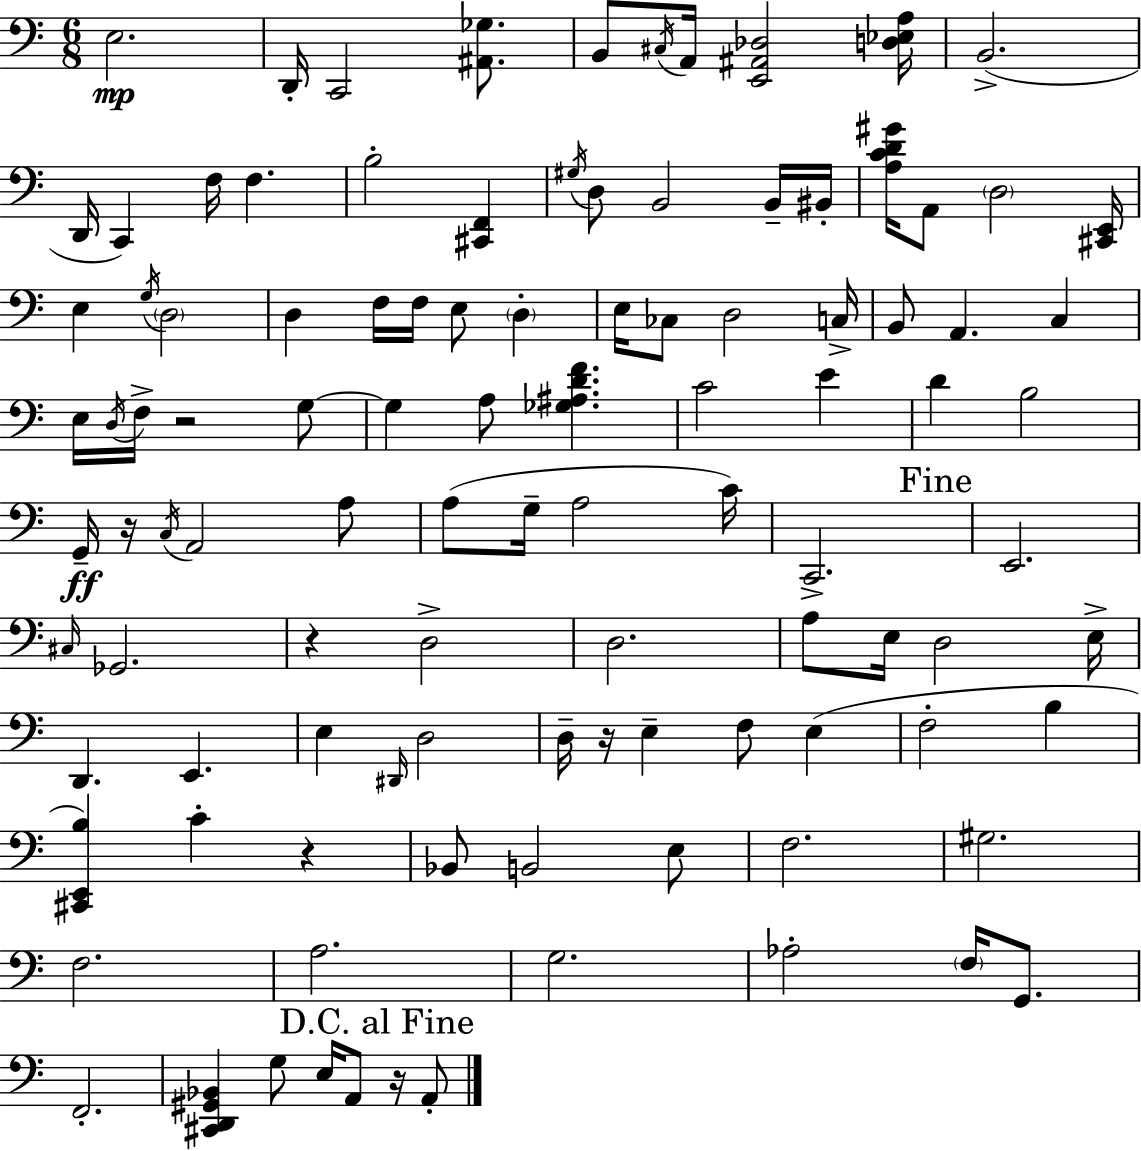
E3/h. D2/s C2/h [A#2,Gb3]/e. B2/e {C#3/s} A2/s [E2,A#2,Db3]/h [D3,Eb3,A3]/s B2/h. D2/s C2/q F3/s F3/q. B3/h [C#2,F2]/q {G#3/s} D3/e B2/h B2/s B#2/s [A3,C4,D4,G#4]/s A2/e D3/h [C#2,E2]/s E3/q {G3/s} D3/h D3/q F3/s F3/s E3/e D3/q E3/s Cb3/e D3/h C3/s B2/e A2/q. C3/q E3/s {D3/s} F3/s R/h G3/e G3/q A3/e [Gb3,A#3,D4,F4]/q. C4/h E4/q D4/q B3/h G2/s R/s {C3/s} A2/h A3/e A3/e G3/s A3/h C4/s C2/h. E2/h. {C#3/s} Gb2/h. R/q D3/h D3/h. A3/e E3/s D3/h E3/s D2/q. E2/q. E3/q {D#2/s} D3/h D3/s R/s E3/q F3/e E3/q F3/h B3/q [C#2,E2,B3]/q C4/q R/q Bb2/e B2/h E3/e F3/h. G#3/h. F3/h. A3/h. G3/h. Ab3/h F3/s G2/e. F2/h. [C#2,D2,G#2,Bb2]/q G3/e E3/s A2/e R/s A2/e